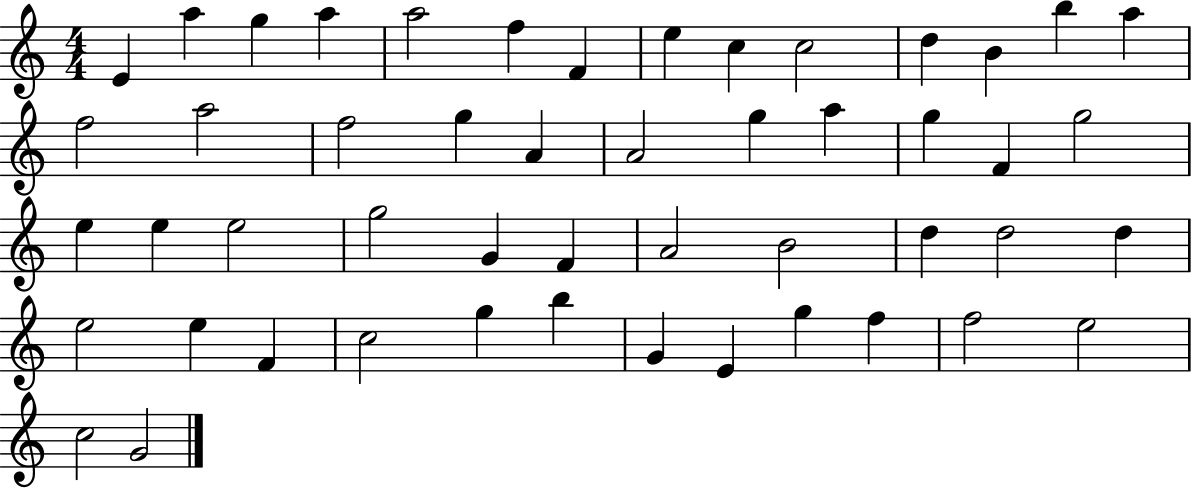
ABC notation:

X:1
T:
M:4/4
L:1/8
K:C
E2 a2 g2 a2 | a4 f2 F2 | e2 c2 c4 | d2 B2 b2 a2 |
f4 a4 | f4 g2 A2 | A4 g2 a2 | g2 F2 g4 |
e2 e2 e4 | g4 G2 F2 | A4 B4 | d2 d4 d2 |
e4 e2 F2 | c4 g2 b2 | G2 E2 g2 f2 | f4 e4 |
c4 G4 |]